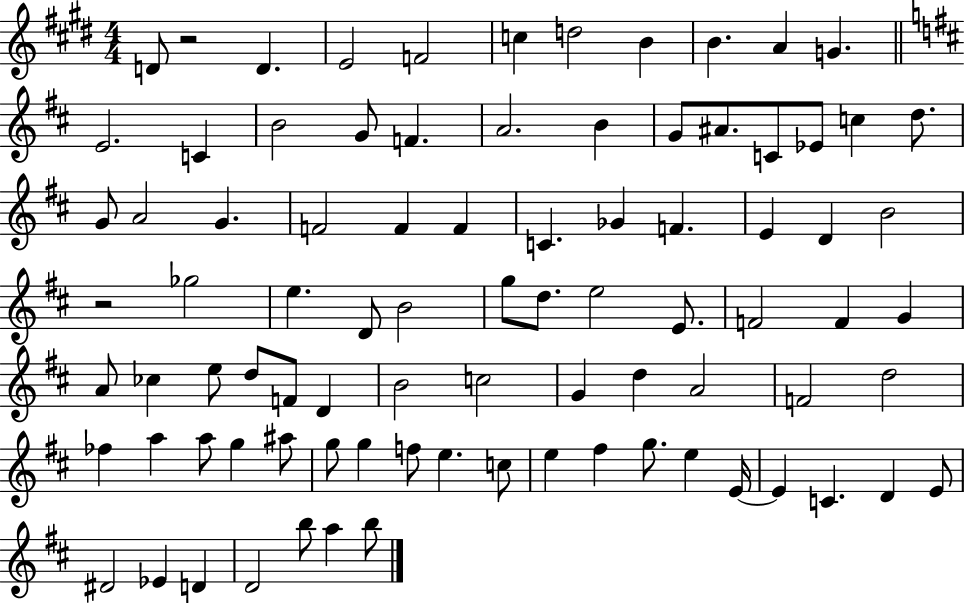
X:1
T:
M:4/4
L:1/8
K:E
=D z4 =D3 | E4 =F4 | =c2 =d4 B2 | B3 A2 =G3 ||
K:D
E6 =C2 | B4 G =F3 | A6 B2 | G ^A3/2 =C _E =c2 d3/2 |
G A4 G3 | =F4 =F2 =F2 | =C3 _G2 =F3 | E2 D2 B4 |
z4 _g4 | e3 D B4 | g d3/2 e4 E3/2 | =F4 =F2 G2 |
A _c2 e d =F D2 | B4 =c4 | G2 d2 A4 | =F4 d4 |
_f2 a2 a g2 ^a | g g2 =f e3 =c | e2 f2 g3/2 e2 E/2- | E2 =C3 D2 E |
^D4 _E2 =D2 | D4 b a2 b |]